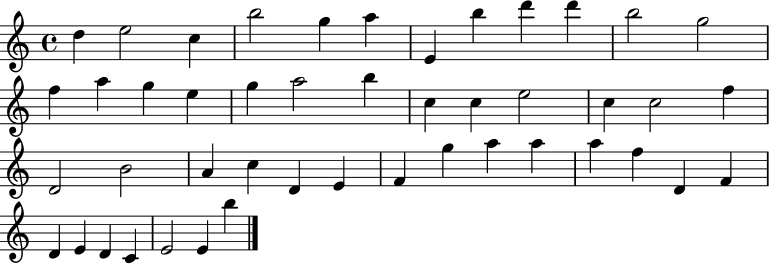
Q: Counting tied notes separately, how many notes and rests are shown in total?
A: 46